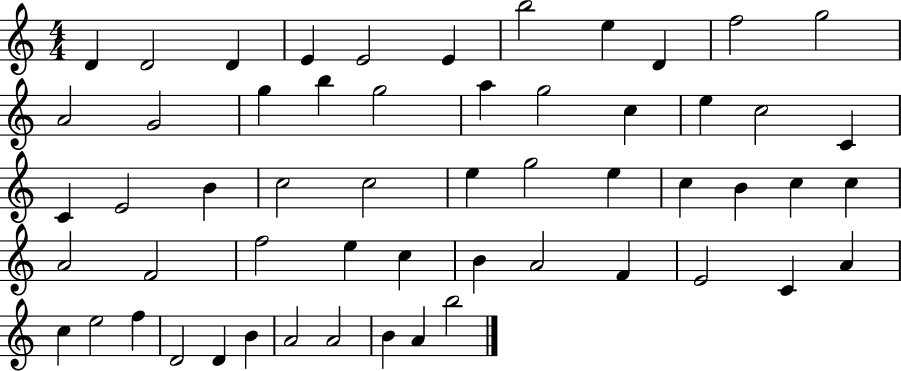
D4/q D4/h D4/q E4/q E4/h E4/q B5/h E5/q D4/q F5/h G5/h A4/h G4/h G5/q B5/q G5/h A5/q G5/h C5/q E5/q C5/h C4/q C4/q E4/h B4/q C5/h C5/h E5/q G5/h E5/q C5/q B4/q C5/q C5/q A4/h F4/h F5/h E5/q C5/q B4/q A4/h F4/q E4/h C4/q A4/q C5/q E5/h F5/q D4/h D4/q B4/q A4/h A4/h B4/q A4/q B5/h